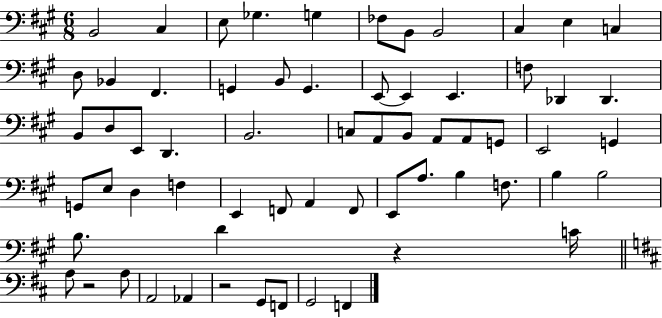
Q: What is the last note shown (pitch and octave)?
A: F2